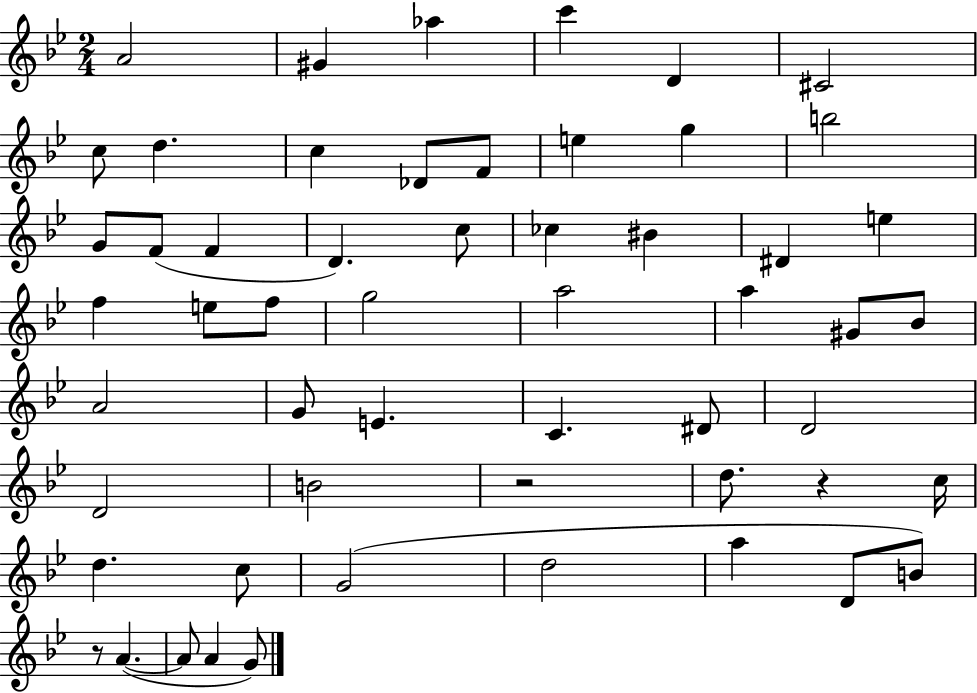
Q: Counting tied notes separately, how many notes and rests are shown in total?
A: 55